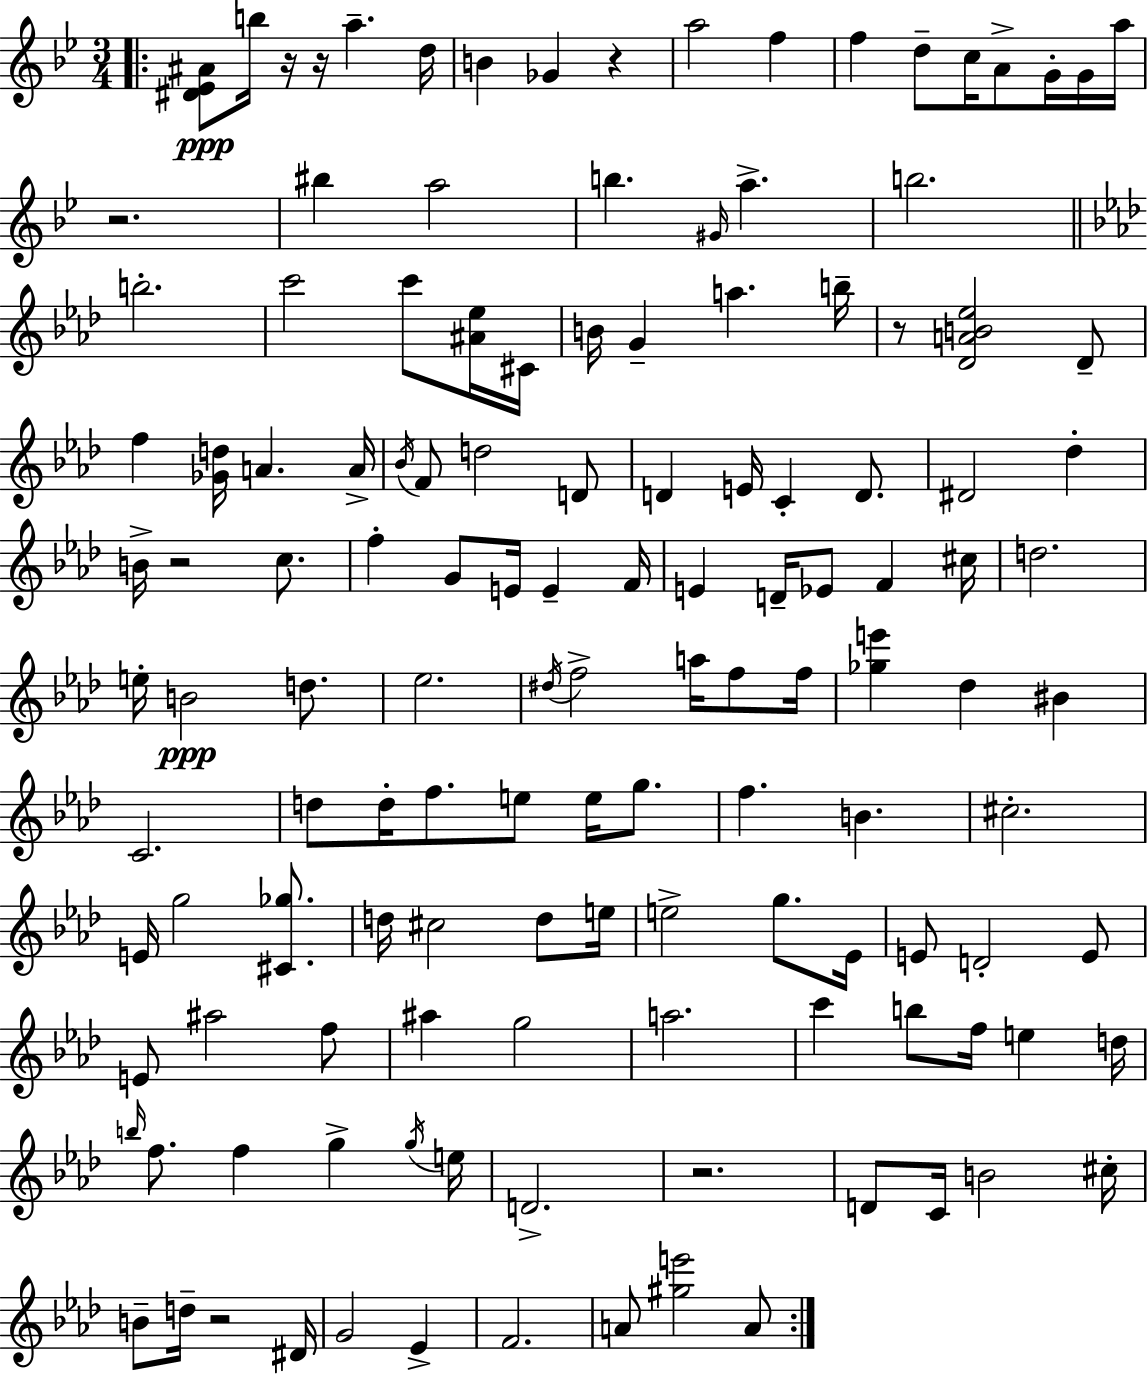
[D#4,Eb4,A#4]/e B5/s R/s R/s A5/q. D5/s B4/q Gb4/q R/q A5/h F5/q F5/q D5/e C5/s A4/e G4/s G4/s A5/s R/h. B#5/q A5/h B5/q. {G#4/s} A5/q. B5/h. B5/h. C6/h C6/e [A#4,Eb5]/s C#4/s B4/s G4/q A5/q. B5/s R/e [Db4,A4,B4,Eb5]/h Db4/e F5/q [Gb4,D5]/s A4/q. A4/s {Bb4/s} F4/e D5/h D4/e D4/q E4/s C4/q D4/e. D#4/h Db5/q B4/s R/h C5/e. F5/q G4/e E4/s E4/q F4/s E4/q D4/s Eb4/e F4/q C#5/s D5/h. E5/s B4/h D5/e. Eb5/h. {D#5/s} F5/h A5/s F5/e F5/s [Gb5,E6]/q Db5/q B#4/q C4/h. D5/e D5/s F5/e. E5/e E5/s G5/e. F5/q. B4/q. C#5/h. E4/s G5/h [C#4,Gb5]/e. D5/s C#5/h D5/e E5/s E5/h G5/e. Eb4/s E4/e D4/h E4/e E4/e A#5/h F5/e A#5/q G5/h A5/h. C6/q B5/e F5/s E5/q D5/s {B5/s} F5/e. F5/q G5/q {G5/s} E5/s D4/h. R/h. D4/e C4/s B4/h C#5/s B4/e D5/s R/h D#4/s G4/h Eb4/q F4/h. A4/e [G#5,E6]/h A4/e